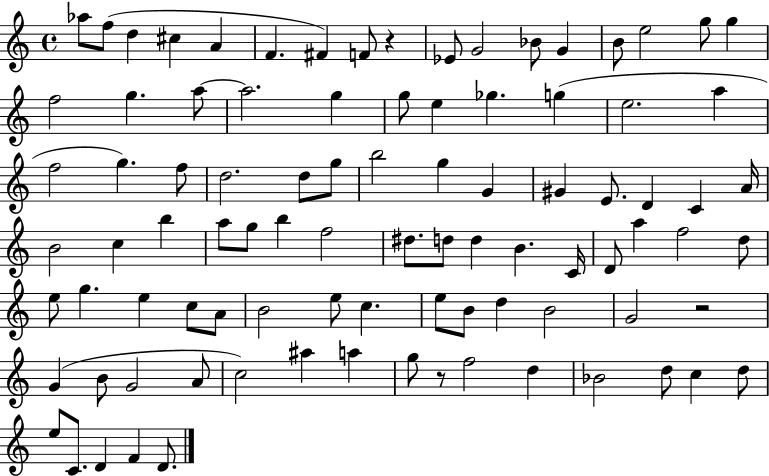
{
  \clef treble
  \time 4/4
  \defaultTimeSignature
  \key c \major
  aes''8 f''8( d''4 cis''4 a'4 | f'4. fis'4) f'8 r4 | ees'8 g'2 bes'8 g'4 | b'8 e''2 g''8 g''4 | \break f''2 g''4. a''8~ | a''2. g''4 | g''8 e''4 ges''4. g''4( | e''2. a''4 | \break f''2 g''4.) f''8 | d''2. d''8 g''8 | b''2 g''4 g'4 | gis'4 e'8. d'4 c'4 a'16 | \break b'2 c''4 b''4 | a''8 g''8 b''4 f''2 | dis''8. d''8 d''4 b'4. c'16 | d'8 a''4 f''2 d''8 | \break e''8 g''4. e''4 c''8 a'8 | b'2 e''8 c''4. | e''8 b'8 d''4 b'2 | g'2 r2 | \break g'4( b'8 g'2 a'8 | c''2) ais''4 a''4 | g''8 r8 f''2 d''4 | bes'2 d''8 c''4 d''8 | \break e''8 c'8. d'4 f'4 d'8. | \bar "|."
}